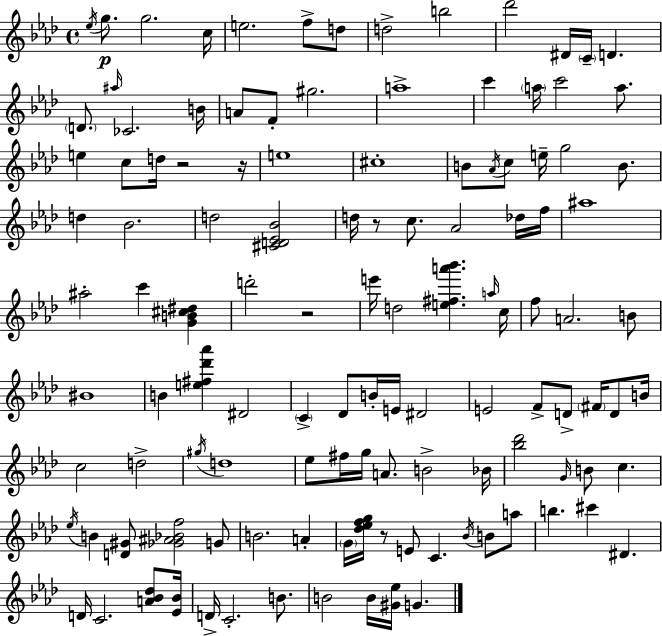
{Eb5/s} G5/e. G5/h. C5/s E5/h. F5/e D5/e D5/h B5/h Db6/h D#4/s C4/s D4/q. D4/e. {A#5/s} Cb4/h. B4/s A4/e F4/e G#5/h. A5/w C6/q A5/s C6/h A5/e. E5/q C5/e D5/s R/h R/s E5/w C#5/w B4/e {Ab4/s} C5/e E5/s G5/h B4/e. D5/q Bb4/h. D5/h [C#4,D4,Eb4,Bb4]/h D5/s R/e C5/e. Ab4/h Db5/s F5/s A#5/w A#5/h C6/q [G4,B4,C#5,D#5]/q D6/h R/h E6/s D5/h [E5,F#5,A6,Bb6]/q. {A5/s} C5/s F5/e A4/h. B4/e B#4/w B4/q [E5,F#5,Db6,Ab6]/q D#4/h C4/q Db4/e B4/s E4/s D#4/h E4/h F4/e D4/e F#4/s D4/e B4/s C5/h D5/h {G#5/s} D5/w Eb5/e F#5/s G5/s A4/e. B4/h Bb4/s [Bb5,Db6]/h {G4/s} B4/e C5/q. {Eb5/s} B4/q [D4,G#4]/e [Gb4,A#4,Bb4,F5]/h G4/e B4/h. A4/q G4/s [Db5,Eb5,F5,G5]/s R/e E4/e C4/q. {Bb4/s} B4/e A5/e B5/q. C#6/q D#4/q. D4/s C4/h. [A4,Bb4,Db5]/e [Eb4,Bb4]/s D4/s C4/h. B4/e. B4/h B4/s [G#4,Eb5]/s G4/q.